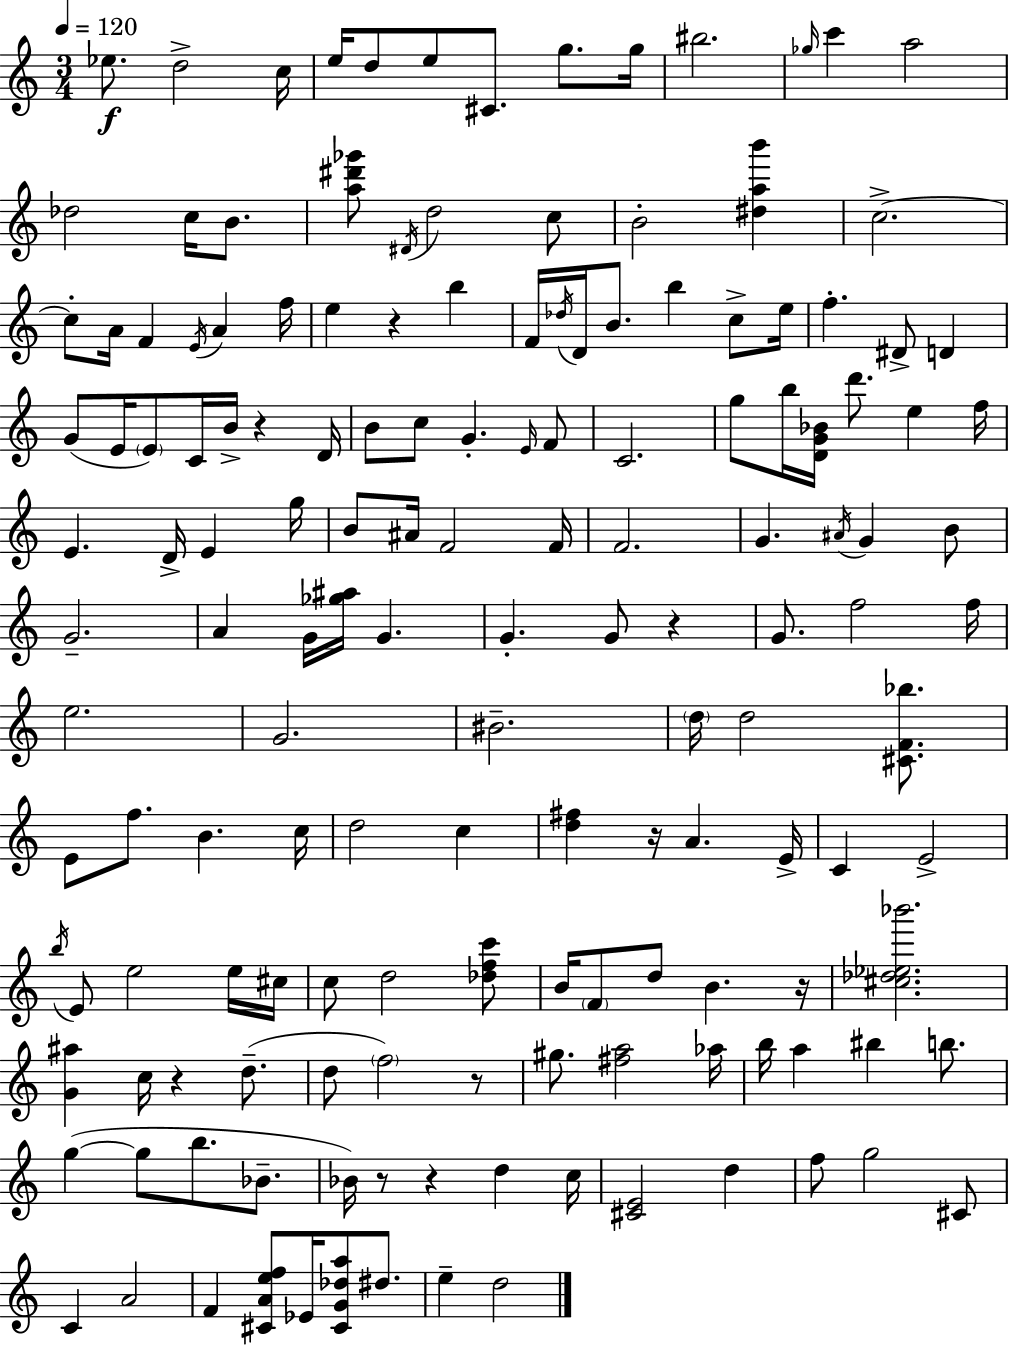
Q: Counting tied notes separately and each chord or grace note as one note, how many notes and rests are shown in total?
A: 154